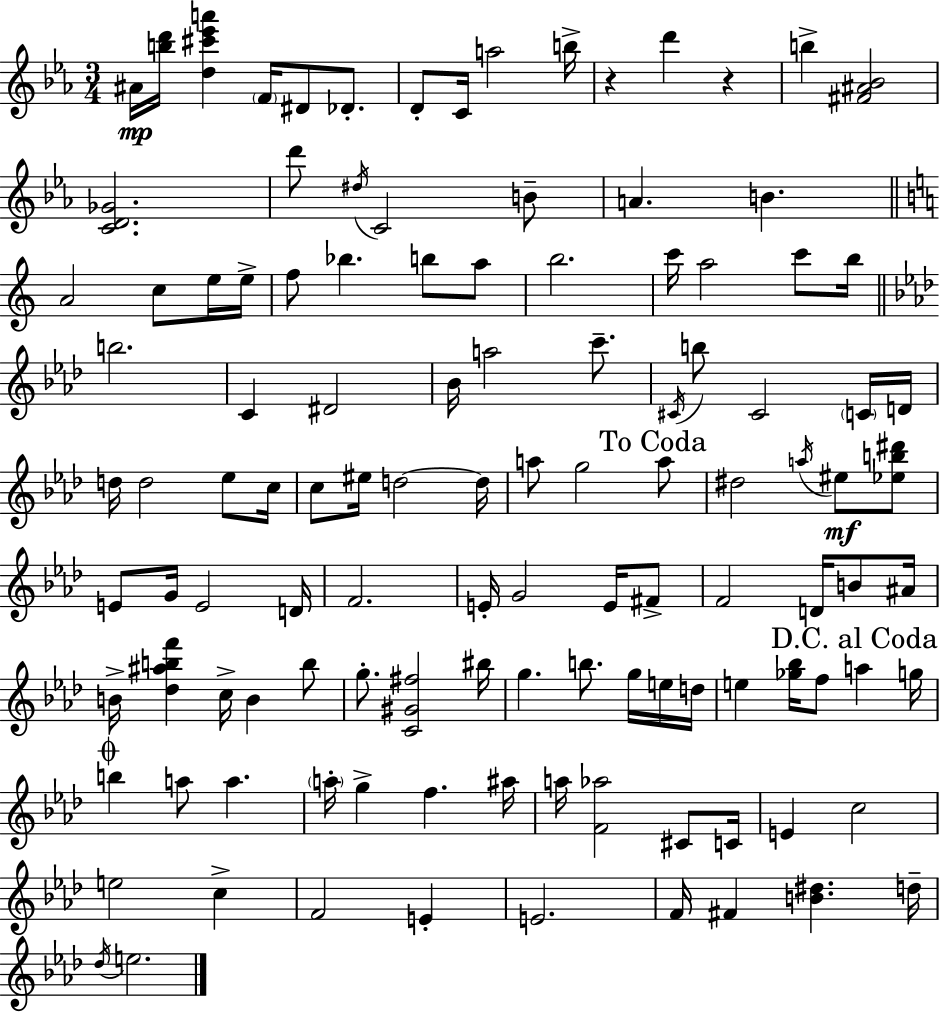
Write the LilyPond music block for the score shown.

{
  \clef treble
  \numericTimeSignature
  \time 3/4
  \key ees \major
  ais'16\mp <b'' d'''>16 <d'' cis''' ees''' a'''>4 \parenthesize f'16 dis'8 des'8.-. | d'8-. c'16 a''2 b''16-> | r4 d'''4 r4 | b''4-> <fis' ais' bes'>2 | \break <c' d' ges'>2. | d'''8 \acciaccatura { dis''16 } c'2 b'8-- | a'4. b'4. | \bar "||" \break \key a \minor a'2 c''8 e''16 e''16-> | f''8 bes''4. b''8 a''8 | b''2. | c'''16 a''2 c'''8 b''16 | \break \bar "||" \break \key aes \major b''2. | c'4 dis'2 | bes'16 a''2 c'''8.-- | \acciaccatura { cis'16 } b''8 cis'2 \parenthesize c'16 d'16 | \break d''16 d''2 ees''8 c''16 | c''8 eis''16 d''2~ d''16 | a''8 g''2 a''8 | \once \override Score.RehearsalMark.break-visibility = #begin-of-line-invisible \once \override Score.RehearsalMark.self-alignment-X = #RIGHT \mark "To Coda" dis''2 \acciaccatura { a''16 }\mf eis''8 <ees'' b'' dis'''>8 | \break e'8 g'16 e'2 d'16 | f'2. | e'16-. g'2 e'16 fis'8-> | f'2 d'16 b'8 ais'16 | \break b'16-> <des'' ais'' b'' f'''>4 c''16-> b'4 b''8 | g''8.-. <c' gis' fis''>2 bis''16 | g''4. b''8. g''16 e''16 d''16 | e''4 <ges'' bes''>16 f''8 a''4 g''16 | \break \once \override Score.RehearsalMark.break-visibility = #begin-of-line-invisible \once \override Score.RehearsalMark.self-alignment-X = #RIGHT \mark "D.C. al Coda" <>^\markup { \musicglyph "scripts.coda" } b''4 a''8 a''4. | \parenthesize a''16-. g''4-> f''4. ais''16 | a''16 <f' aes''>2 cis'8 c'16 | e'4 c''2 | \break e''2 c''4-> | f'2 e'4-. | e'2. | f'16 fis'4 <b' dis''>4. d''16-- | \break \acciaccatura { des''16 } e''2. | \bar "|."
}